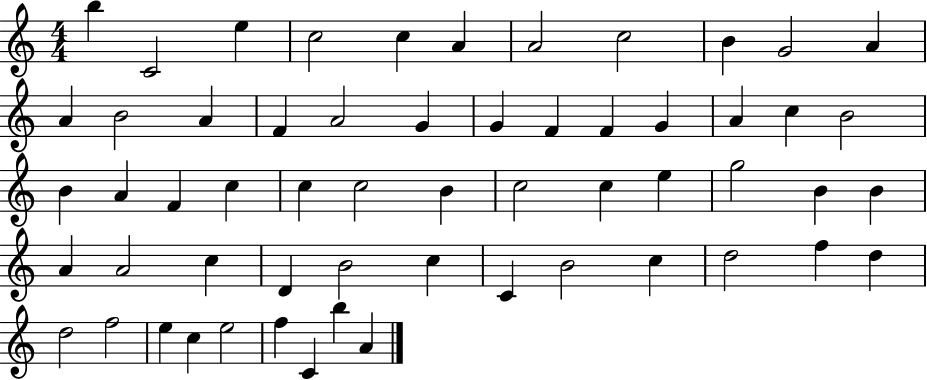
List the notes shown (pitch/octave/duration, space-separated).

B5/q C4/h E5/q C5/h C5/q A4/q A4/h C5/h B4/q G4/h A4/q A4/q B4/h A4/q F4/q A4/h G4/q G4/q F4/q F4/q G4/q A4/q C5/q B4/h B4/q A4/q F4/q C5/q C5/q C5/h B4/q C5/h C5/q E5/q G5/h B4/q B4/q A4/q A4/h C5/q D4/q B4/h C5/q C4/q B4/h C5/q D5/h F5/q D5/q D5/h F5/h E5/q C5/q E5/h F5/q C4/q B5/q A4/q